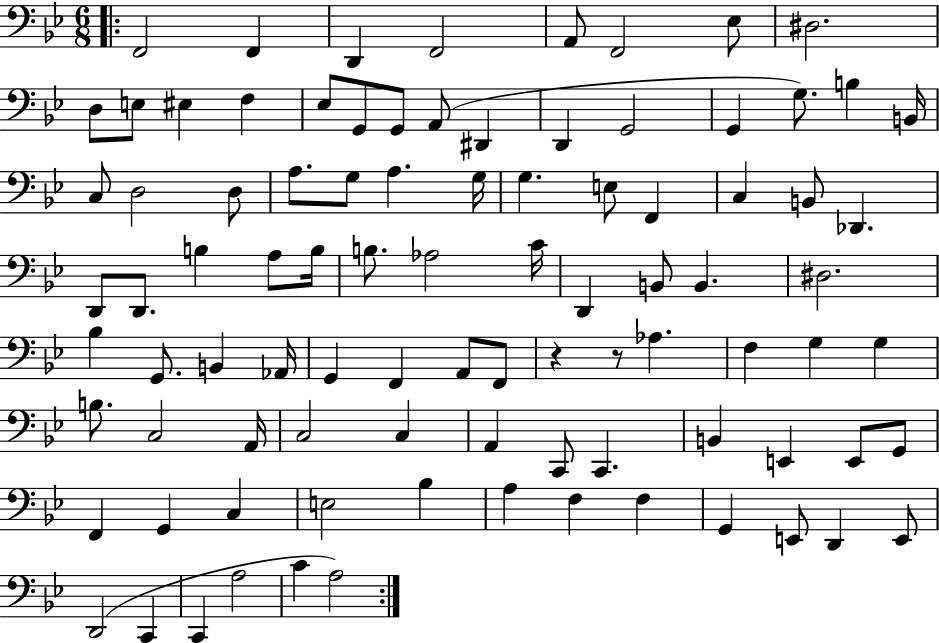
X:1
T:
M:6/8
L:1/8
K:Bb clef=bass
|: F,,4 F,,2 | D,,2 F,,4 | A,, F,,4 E, | ^D,6 |
D, =E, ^E,2 F,2 | E, G,, G,, (A,, ^D,,2 | D,,2 G,,4 | G,,2 G,3/2) =B,2 =B,,/2 |
C, D,4 D, | A,3/2 G, A,3 G,/2 | G,3 =E, F,,2 | C,2 =B,, _D,,3 |
D,, D,,3/2 =B,2 A, =B,/2 | =B,3/2 _A,4 C/2 | D,,2 =B,, =B,,3 | ^D,6 |
B,2 G,,3/2 =B,,2 _A,,/2 | G,,2 F,,2 A,, F,, | z2 z _A,3 | F,2 G,2 G,2 |
=B,3/2 C,4 A,,/2 | C,4 C,2 | A,,2 C,, C,,3 | =B,,2 =E,,2 =E,, G,, |
F,,2 G,,2 C,2 | =E,4 B,2 | A,2 F,2 F,2 | G,,2 =E,, D,,2 =E,, |
(D,,4 C,,2 | C,,2 A,4 | C2 A,4) :|